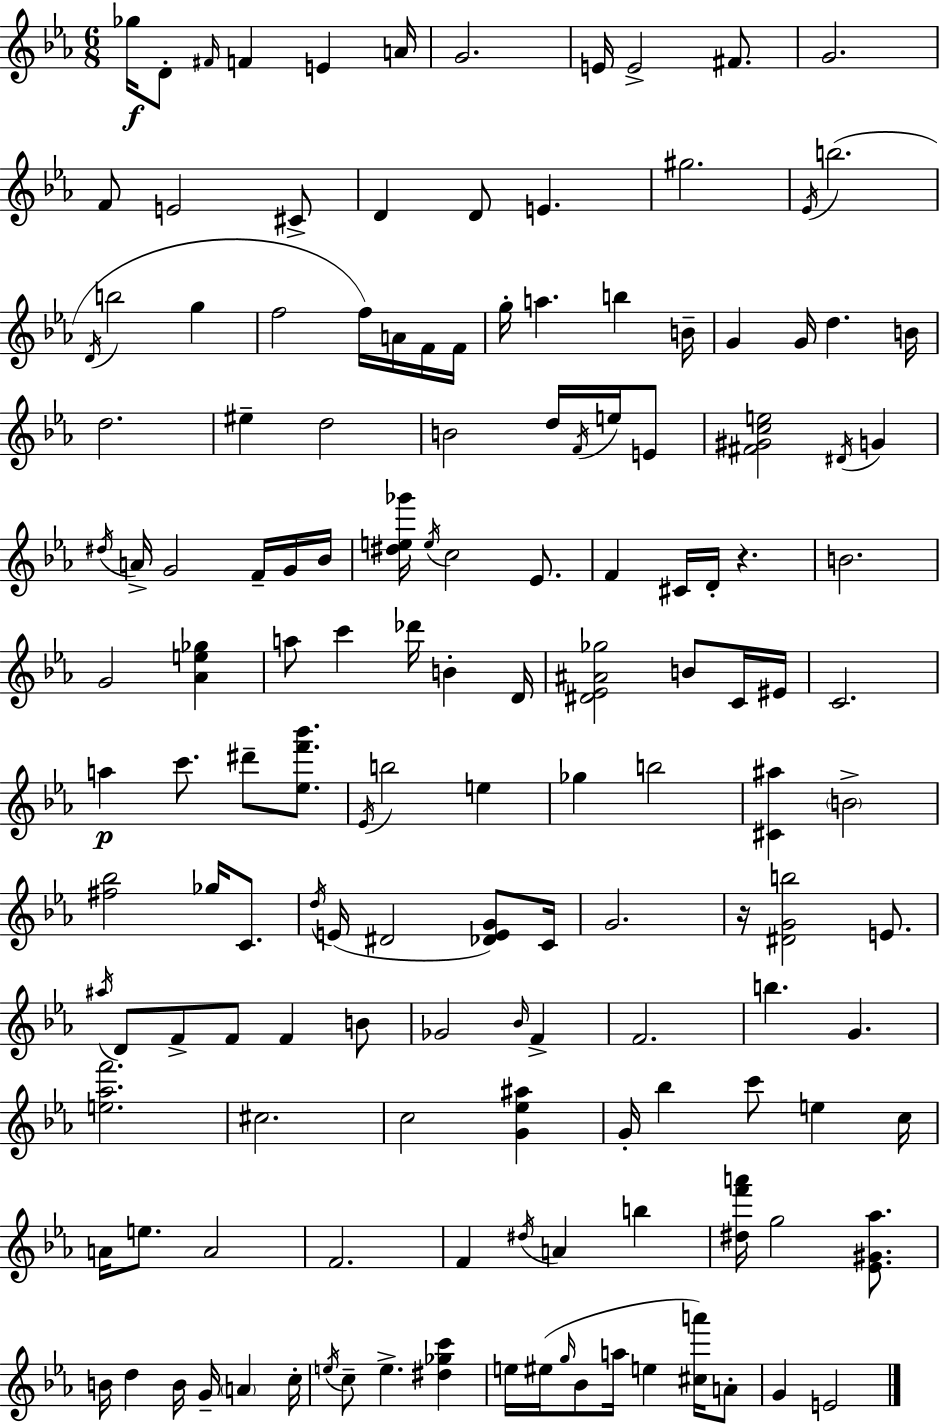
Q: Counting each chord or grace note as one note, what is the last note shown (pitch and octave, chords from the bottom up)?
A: E4